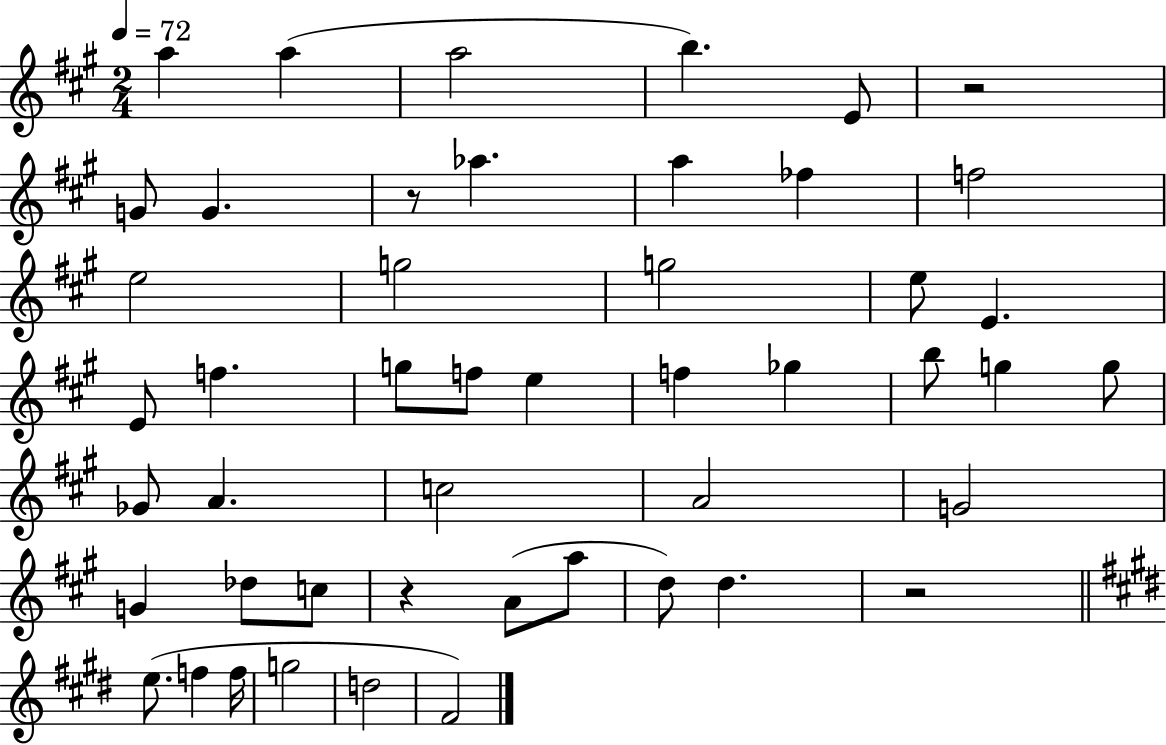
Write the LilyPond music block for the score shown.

{
  \clef treble
  \numericTimeSignature
  \time 2/4
  \key a \major
  \tempo 4 = 72
  a''4 a''4( | a''2 | b''4.) e'8 | r2 | \break g'8 g'4. | r8 aes''4. | a''4 fes''4 | f''2 | \break e''2 | g''2 | g''2 | e''8 e'4. | \break e'8 f''4. | g''8 f''8 e''4 | f''4 ges''4 | b''8 g''4 g''8 | \break ges'8 a'4. | c''2 | a'2 | g'2 | \break g'4 des''8 c''8 | r4 a'8( a''8 | d''8) d''4. | r2 | \break \bar "||" \break \key e \major e''8.( f''4 f''16 | g''2 | d''2 | fis'2) | \break \bar "|."
}